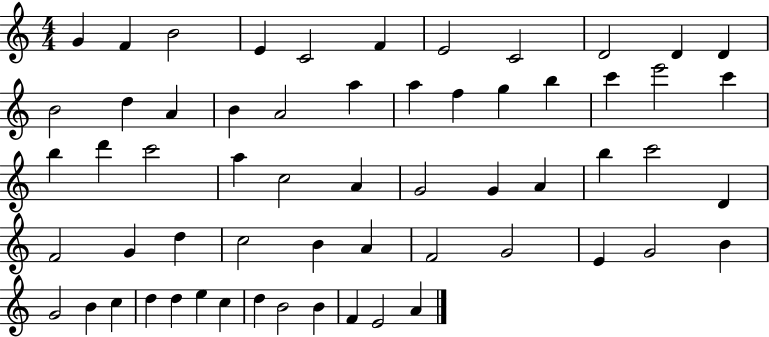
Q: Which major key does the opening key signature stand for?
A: C major